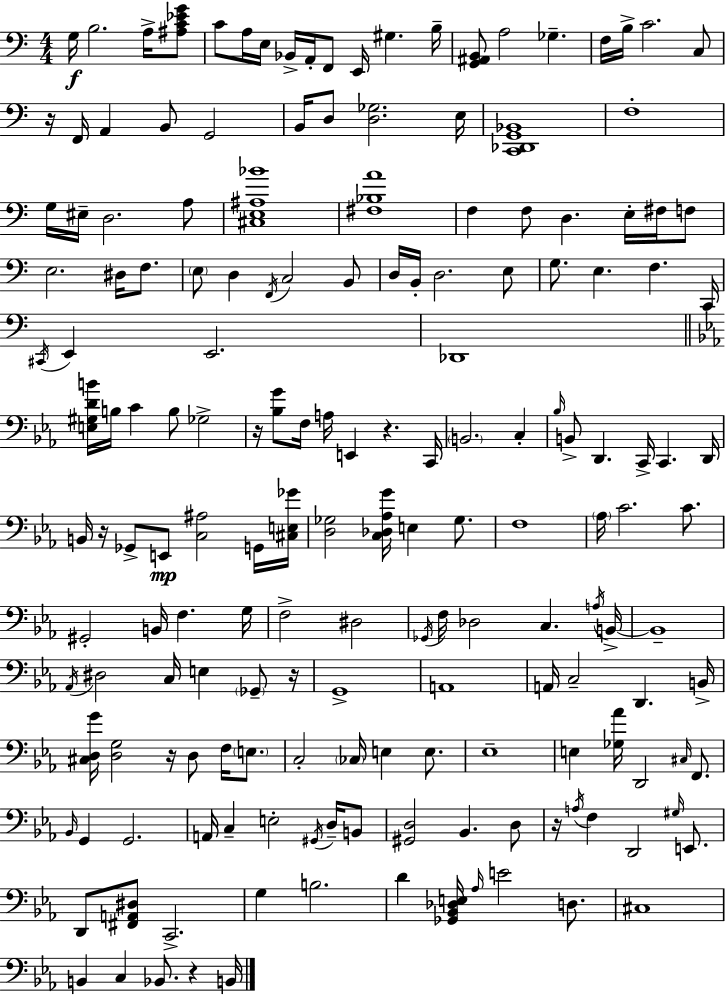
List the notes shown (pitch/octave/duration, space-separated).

G3/s B3/h. A3/s [A#3,C4,Eb4,G4]/e C4/e A3/s E3/s Bb2/s A2/s F2/e E2/s G#3/q. B3/s [G2,A#2,B2]/e A3/h Gb3/q. F3/s B3/s C4/h. C3/e R/s F2/s A2/q B2/e G2/h B2/s D3/e [D3,Gb3]/h. E3/s [C2,Db2,G2,Bb2]/w F3/w G3/s E#3/s D3/h. A3/e [C#3,E3,A#3,Bb4]/w [F#3,Bb3,A4]/w F3/q F3/e D3/q. E3/s F#3/s F3/e E3/h. D#3/s F3/e. E3/e D3/q {F2/s} C3/h B2/e D3/s B2/s D3/h. E3/e G3/e. E3/q. F3/q. C2/s {C#2/s} E2/q E2/h. Db2/w [E3,G#3,D4,B4]/s B3/s C4/q B3/e Gb3/h R/s [Bb3,G4]/e F3/s A3/s E2/q R/q. C2/s B2/h. C3/q {Bb3/s} B2/e D2/q. C2/s C2/q. D2/s B2/s R/s Gb2/e E2/e [C3,A#3]/h G2/s [C#3,E3,Gb4]/s [D3,Gb3]/h [C3,Db3,Ab3,G4]/s E3/q Gb3/e. F3/w Ab3/s C4/h. C4/e. G#2/h B2/s F3/q. G3/s F3/h D#3/h {Gb2/s} F3/s Db3/h C3/q. {A3/s} B2/s B2/w {Ab2/s} D#3/h C3/s E3/q Gb2/e R/s G2/w A2/w A2/s C3/h D2/q. B2/s [C#3,D3,G4]/s [D3,G3]/h R/s D3/e F3/s E3/e. C3/h Cb3/s E3/q E3/e. Eb3/w E3/q [Gb3,Ab4]/s D2/h {C#3/s} F2/e. {Bb2/s} G2/q G2/h. A2/s C3/q E3/h {G#2/s} D3/s B2/e [G#2,D3]/h Bb2/q. D3/e R/s {A3/s} F3/q D2/h {G#3/s} E2/e. D2/e [F#2,A2,D#3]/e C2/h. G3/q B3/h. D4/q [Gb2,Bb2,Db3,E3]/s {Ab3/s} E4/h D3/e. C#3/w B2/q C3/q Bb2/e. R/q B2/s